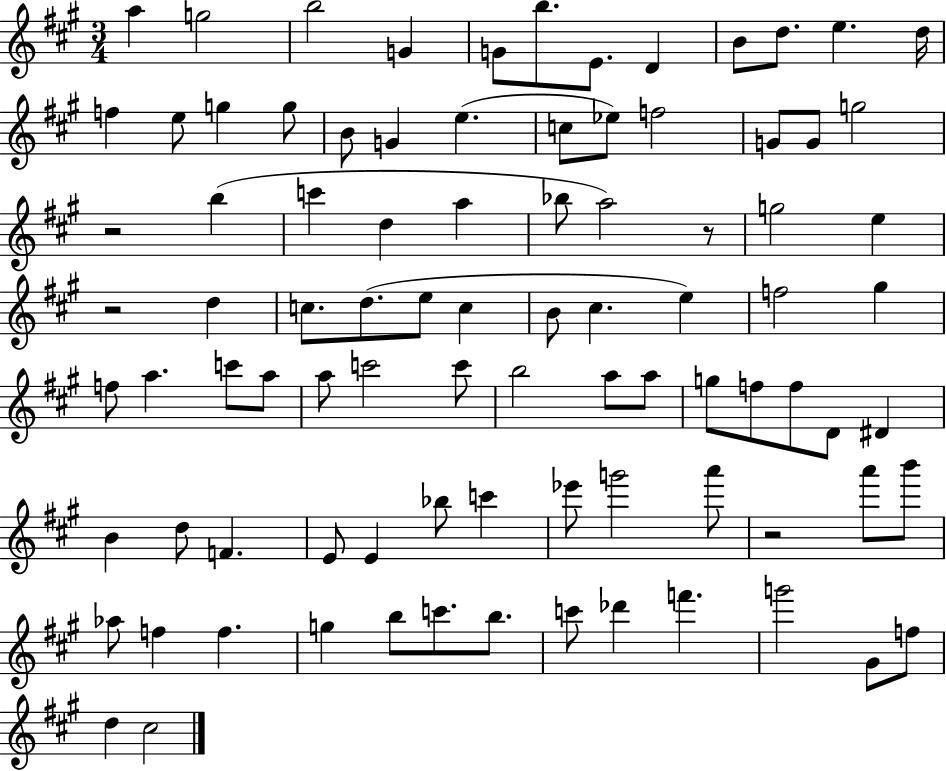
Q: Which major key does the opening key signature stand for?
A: A major